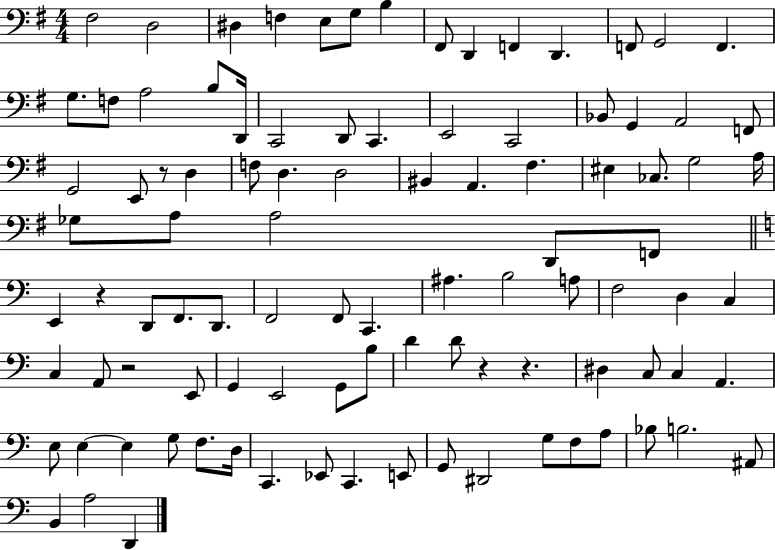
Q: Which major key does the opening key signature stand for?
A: G major